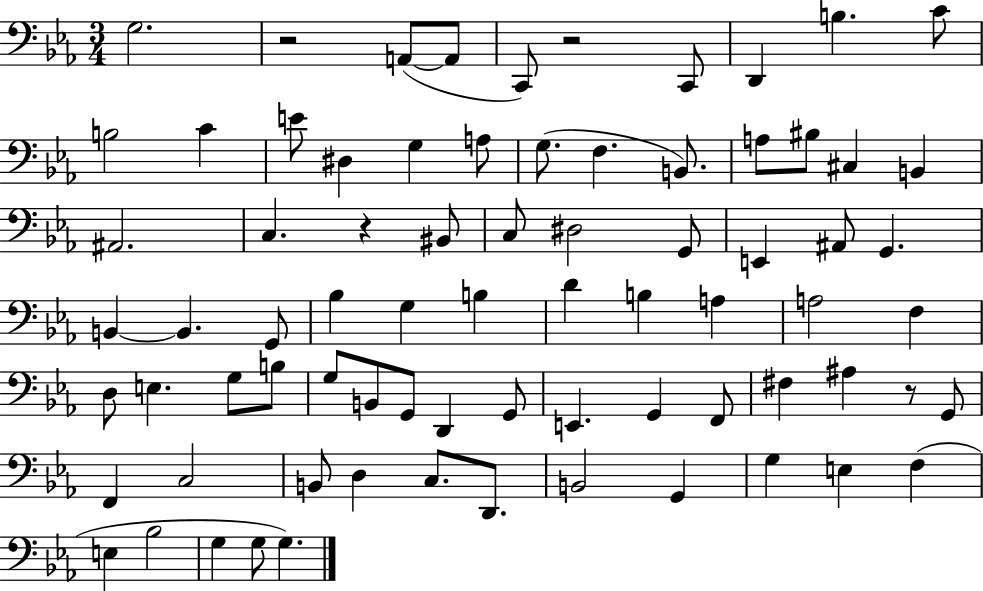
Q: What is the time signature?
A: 3/4